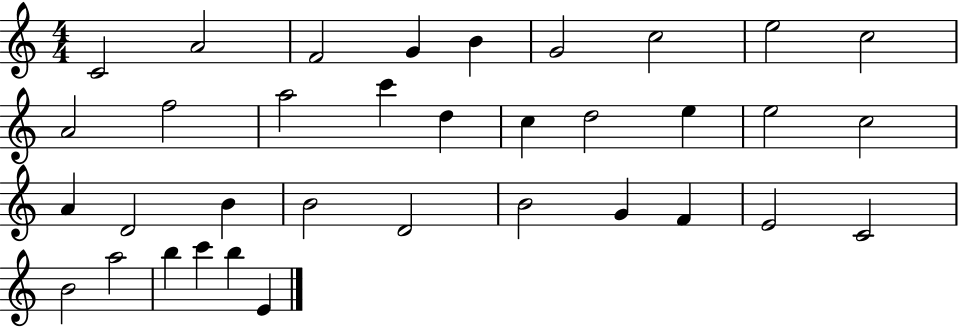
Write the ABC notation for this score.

X:1
T:
M:4/4
L:1/8
K:C
C4 A4 | F4 G2 B2 | G4 c4 | e4 c4 |
A4 f4 | a4 c'2 d2 | c2 d4 e2 | e4 c4 |
A2 D4 B2 | B4 D4 | B4 G2 F2 | E4 C4 |
B4 a4 | b2 c'2 b2 E2 |]